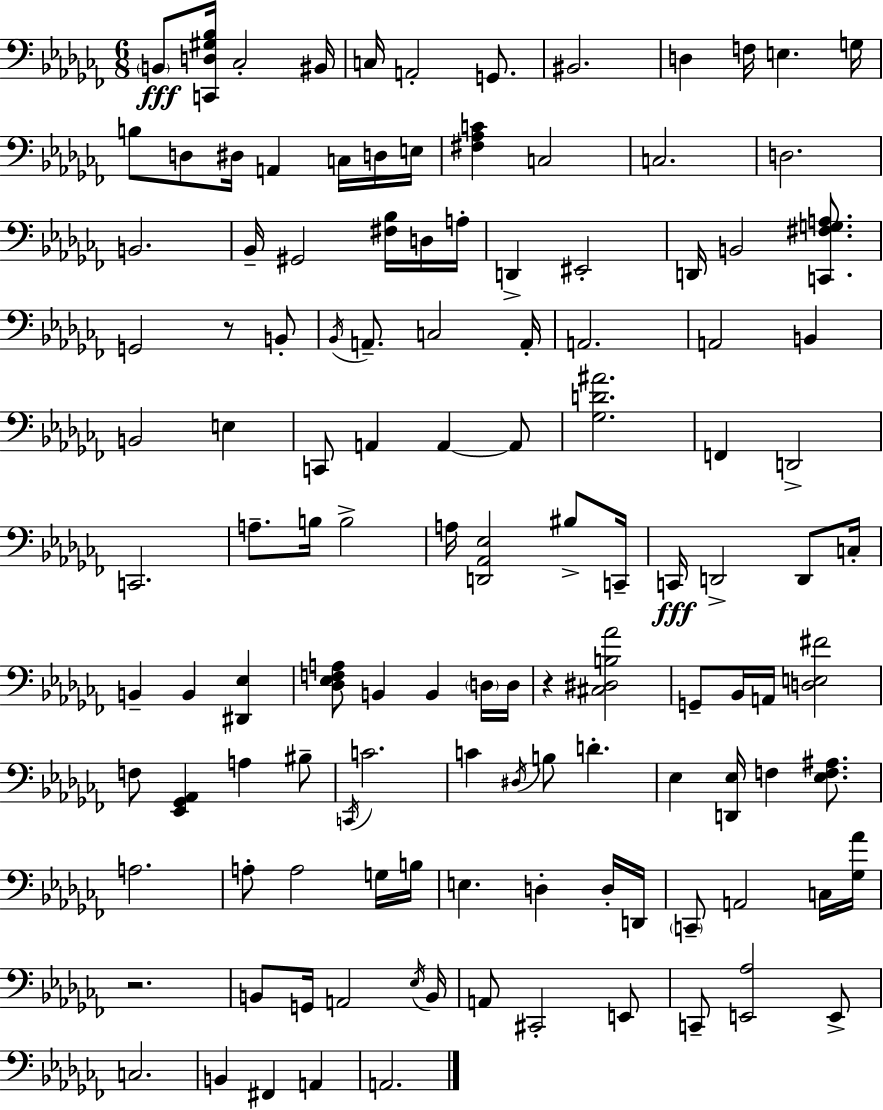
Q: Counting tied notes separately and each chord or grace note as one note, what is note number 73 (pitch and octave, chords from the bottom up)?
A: [C#3,D#3,B3,Ab4]